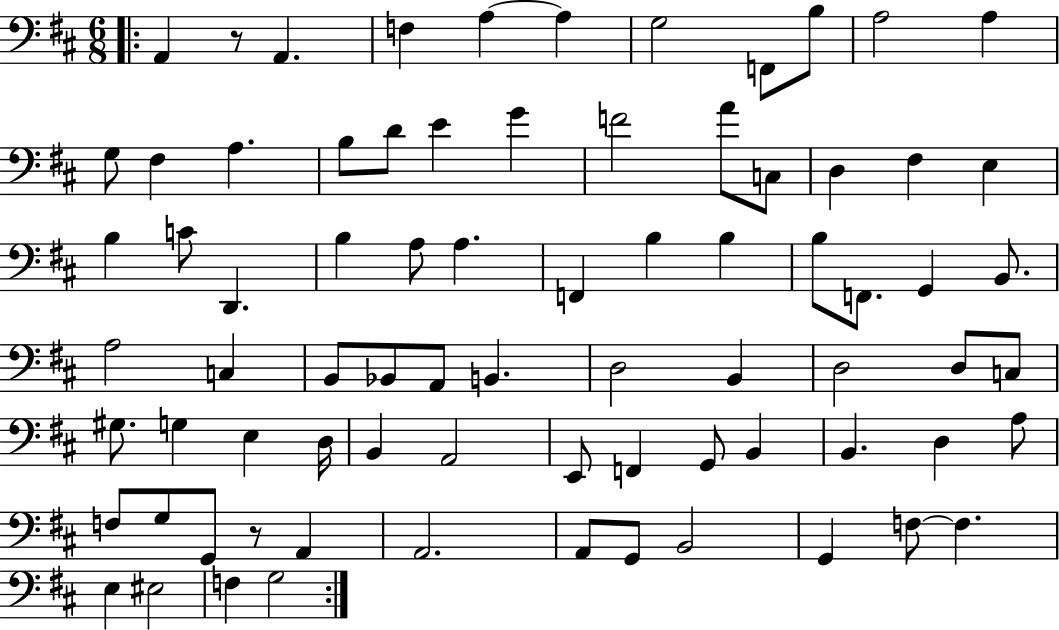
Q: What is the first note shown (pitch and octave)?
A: A2